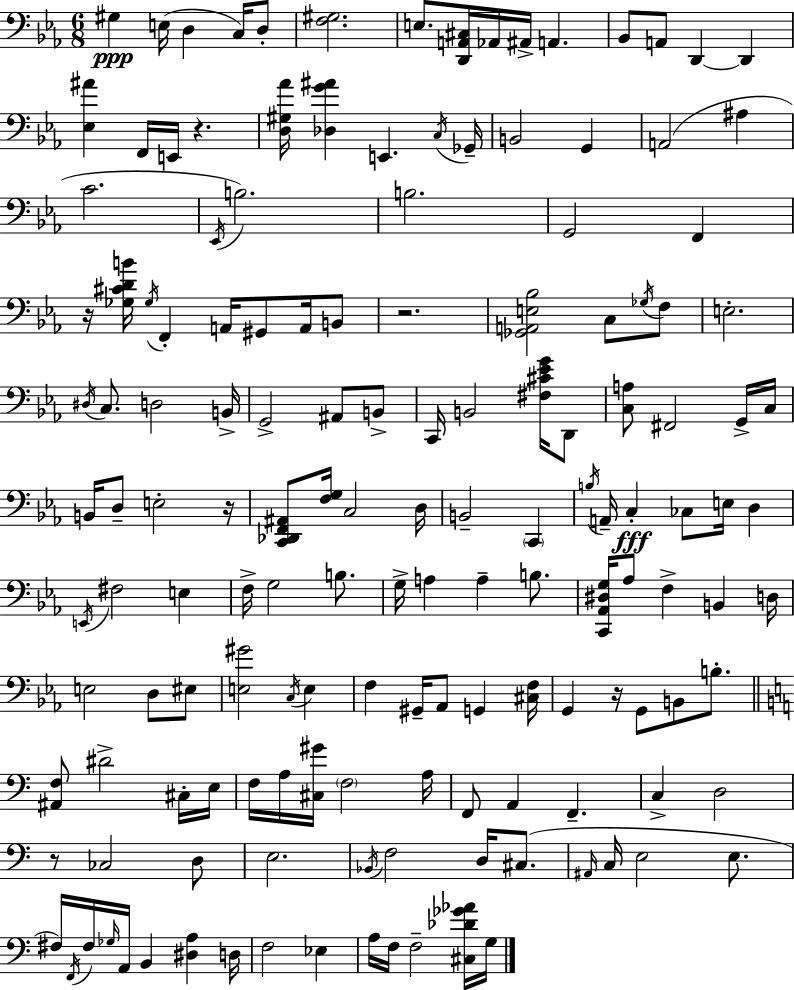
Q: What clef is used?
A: bass